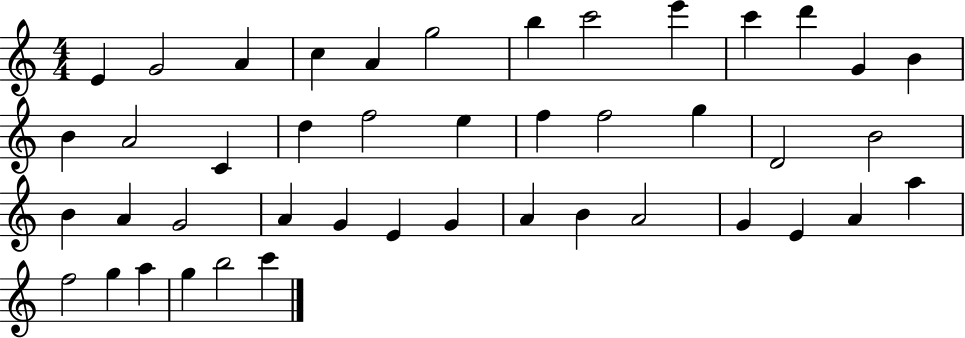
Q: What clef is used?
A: treble